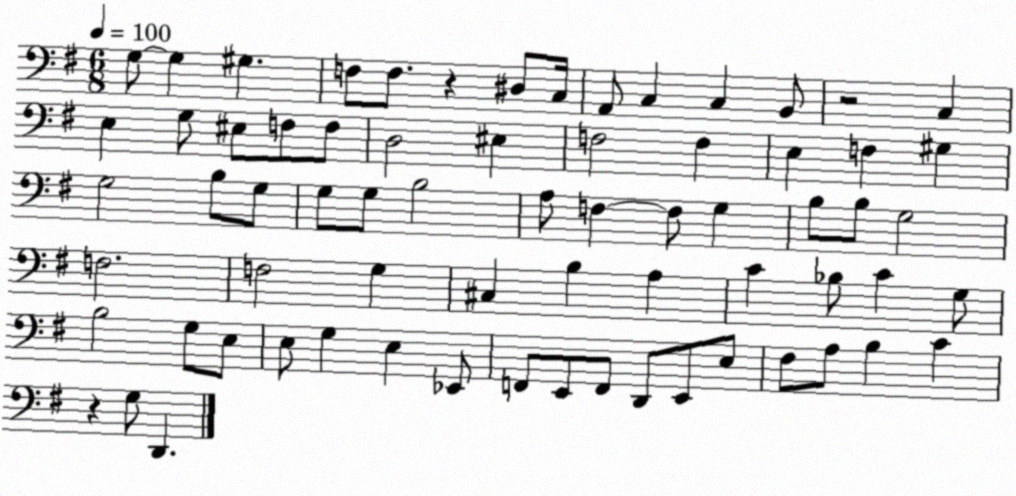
X:1
T:
M:6/8
L:1/8
Q:1/4=100
K:G clef=bass
G,- G,2 ^G,3 | =F, =F,3/2 z2 ^D, C,/2 | A,, C,2 C,2 B,, | z4 C,2 |
E,2 G, ^E, =F, =F, | D,4 ^E,2 | =F,4 =F,2 | E,2 =F,2 ^G,2 |
G,4 B, G, | G, G, B,4 | A, =F,2- =F, G,2 | B, B, G,4 |
=F,6 | =F,4 G,2 | ^C,2 B,2 A,2 | C2 _B, C2 G, |
B,4 G, E, | E, G,2 E,2 _E,, | =F,, E,, =F,, D,, E,, E, | F, A, B,2 C2 |
z2 G, D,,3 |]